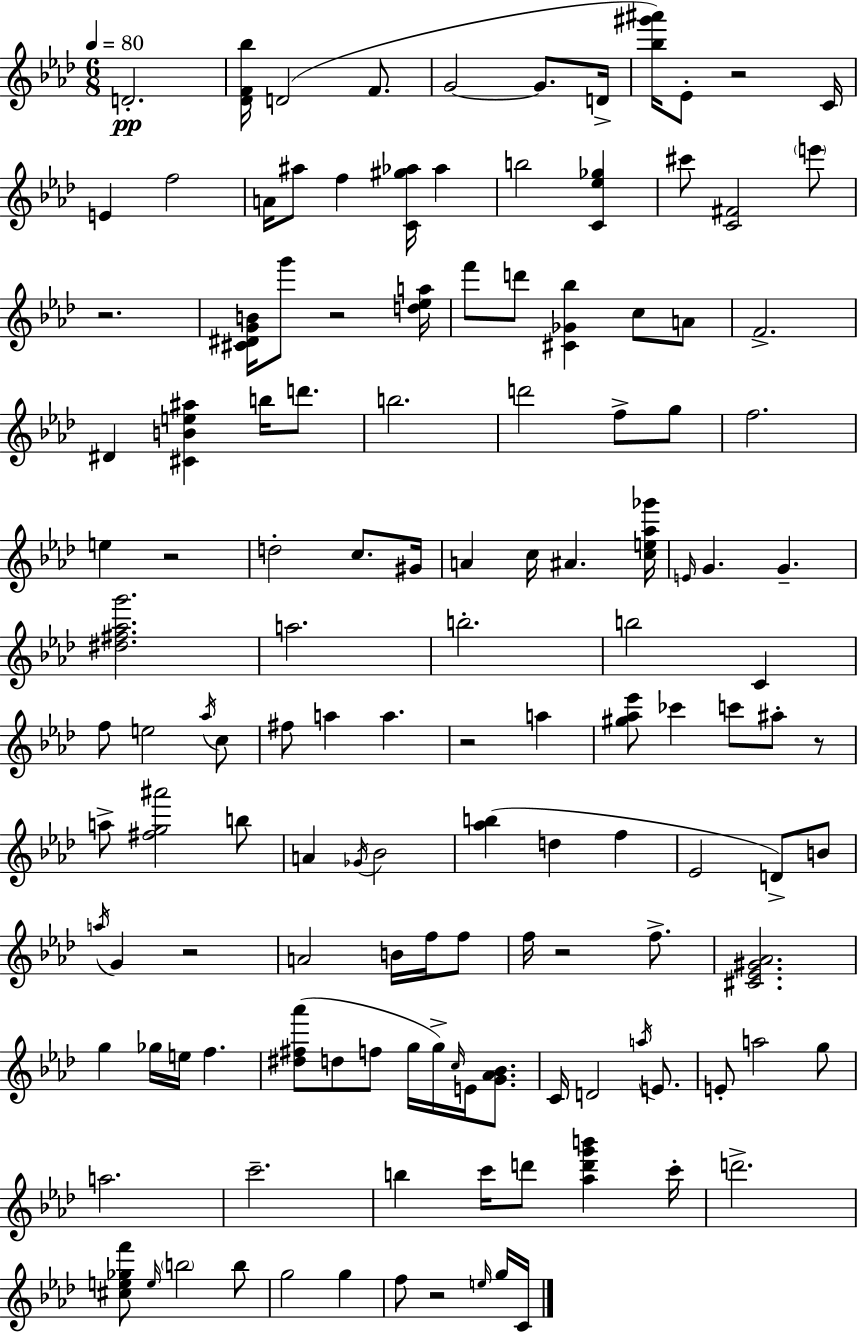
X:1
T:
M:6/8
L:1/8
Q:1/4=80
K:Ab
!pp!.=D6 | [DFb]/2 (=D4 F3/2 | G4- G3/2 !accent!=D/2 | [b^g'^a']/2) .E z4 C/2 |
=E2 f4 | =A/2 ^a f2 [C^g_a]/2 _a2 | =b4 [Ce_g]2 | ^c' [=C^F]4 =e' |
z6 | [^C^DG=B]/2 g' z4 [=de=a]/2 | f' =d' [^C_Gb]2 =c =A | !accent!F6 |
^D2 [^C=B=e^a]2 =b/2 =d'3/2 | =b6 | =d'4 !accent!f g | f6 |
=e2 z4 | .=d4 c3/2 ^G/2 | =A2 c/2 ^A3 [c=e_a_g']/2 | {=E/2} G3 !tenuto!G3 |
[^d^fag']6 | =a6 | .=b6 | =b4 C2 |
f =e4 {/a/2} c | ^f =a2 =a3 | z4 =a2 | [^gae'] _c'2 =c' .^a z |
!accent!=a [^fg^a']4 =b | =A2 {/_G/2} B4 | ([a=b]2 =d2 f2 | E4 !accent!=D) =B |
{/=a/2} G2 z4 | =A4 =B/2 f/2 f | f/2 z4 !accent!f3/2 | [^CE^GA]6 |
g2 _g/2 =e/2 f3 | ([^d^fa'] =d =f g/2 !accent!g/2) {c/2} =E/2 [GAB]3/2 | C/2 =D4 {/=a/2} =E3/2 | .=E =a4 g |
=a6 | !tenuto!c'6 | =b2 c'/2 =d' [a=d'g'=b']2 .c'/2 | !accent!=d'6 |
[^c=e_gf'] {=e/2} =b4 =b | g4 g2 | f z4 {=e/2} g/2 C/2 |]